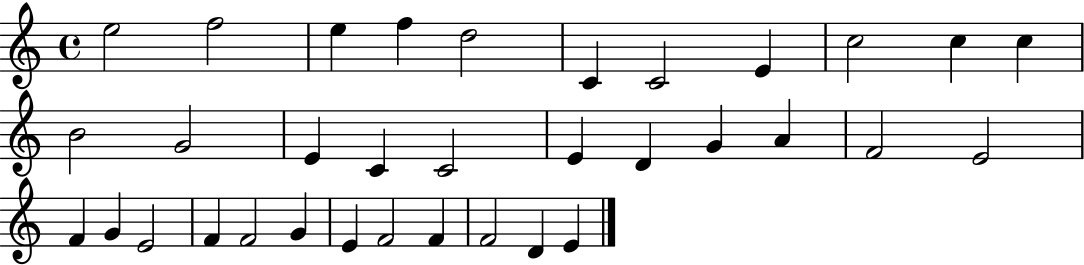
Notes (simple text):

E5/h F5/h E5/q F5/q D5/h C4/q C4/h E4/q C5/h C5/q C5/q B4/h G4/h E4/q C4/q C4/h E4/q D4/q G4/q A4/q F4/h E4/h F4/q G4/q E4/h F4/q F4/h G4/q E4/q F4/h F4/q F4/h D4/q E4/q